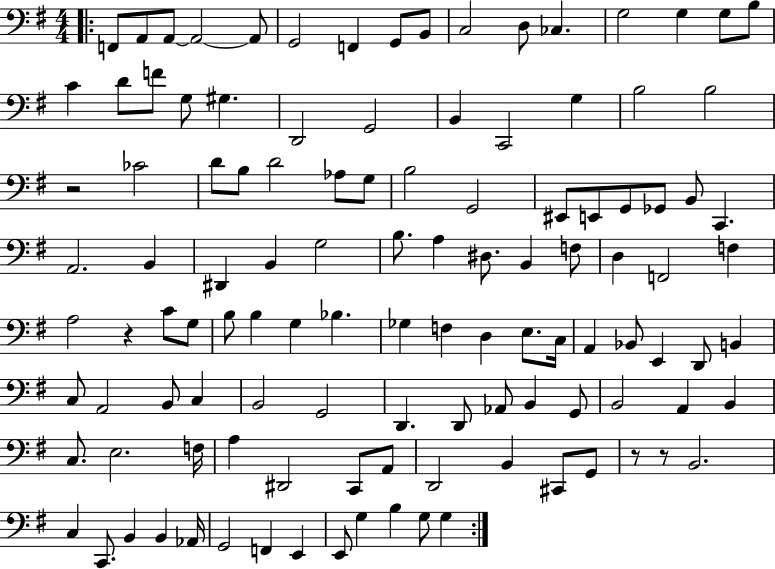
F2/e A2/e A2/e A2/h A2/e G2/h F2/q G2/e B2/e C3/h D3/e Cb3/q. G3/h G3/q G3/e B3/e C4/q D4/e F4/e G3/e G#3/q. D2/h G2/h B2/q C2/h G3/q B3/h B3/h R/h Cb4/h D4/e B3/e D4/h Ab3/e G3/e B3/h G2/h E#2/e E2/e G2/e Gb2/e B2/e C2/q. A2/h. B2/q D#2/q B2/q G3/h B3/e. A3/q D#3/e. B2/q F3/e D3/q F2/h F3/q A3/h R/q C4/e G3/e B3/e B3/q G3/q Bb3/q. Gb3/q F3/q D3/q E3/e. C3/s A2/q Bb2/e E2/q D2/e B2/q C3/e A2/h B2/e C3/q B2/h G2/h D2/q. D2/e Ab2/e B2/q G2/e B2/h A2/q B2/q C3/e. E3/h. F3/s A3/q D#2/h C2/e A2/e D2/h B2/q C#2/e G2/e R/e R/e B2/h. C3/q C2/e. B2/q B2/q Ab2/s G2/h F2/q E2/q E2/e G3/q B3/q G3/e G3/q